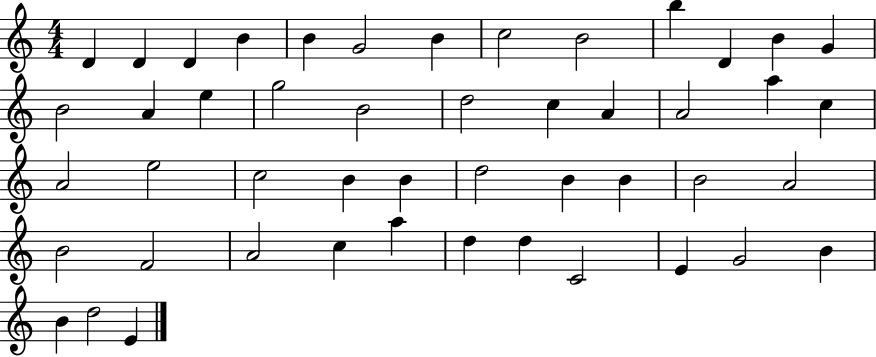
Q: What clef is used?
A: treble